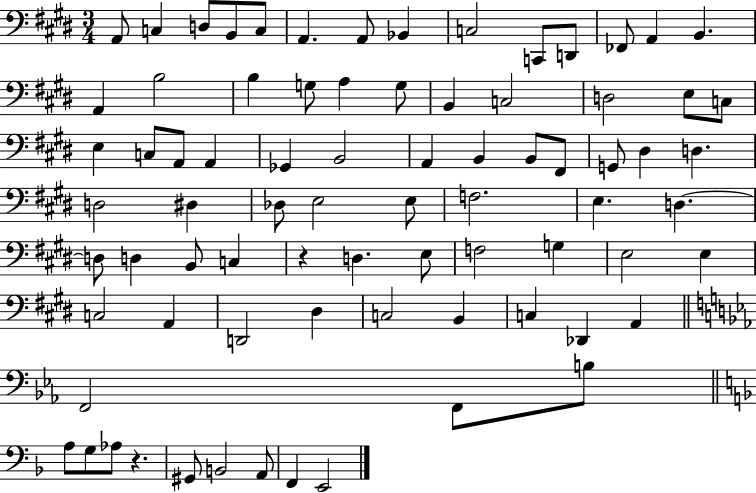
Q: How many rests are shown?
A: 2